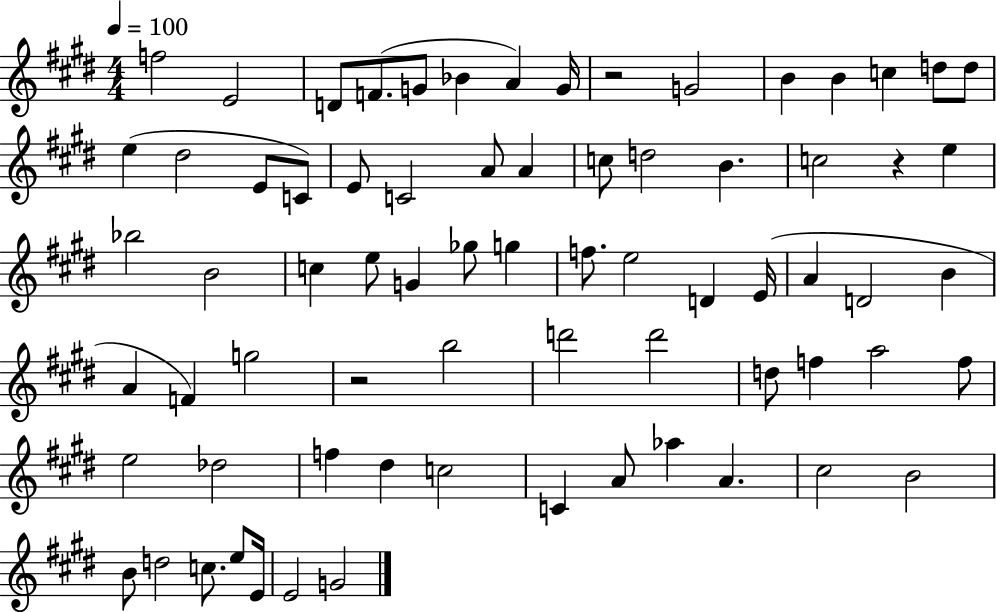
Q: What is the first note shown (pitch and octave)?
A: F5